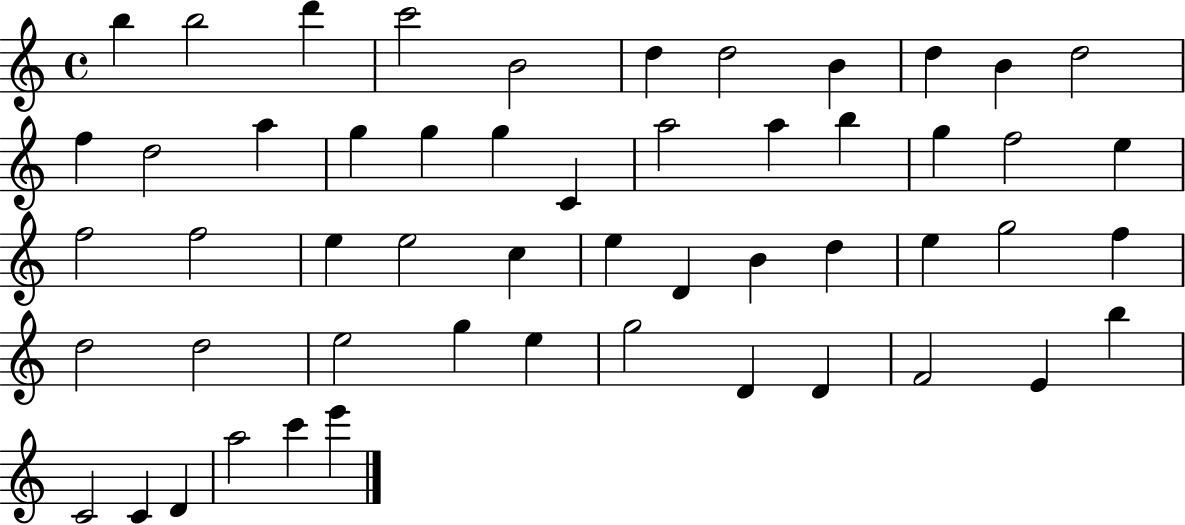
{
  \clef treble
  \time 4/4
  \defaultTimeSignature
  \key c \major
  b''4 b''2 d'''4 | c'''2 b'2 | d''4 d''2 b'4 | d''4 b'4 d''2 | \break f''4 d''2 a''4 | g''4 g''4 g''4 c'4 | a''2 a''4 b''4 | g''4 f''2 e''4 | \break f''2 f''2 | e''4 e''2 c''4 | e''4 d'4 b'4 d''4 | e''4 g''2 f''4 | \break d''2 d''2 | e''2 g''4 e''4 | g''2 d'4 d'4 | f'2 e'4 b''4 | \break c'2 c'4 d'4 | a''2 c'''4 e'''4 | \bar "|."
}